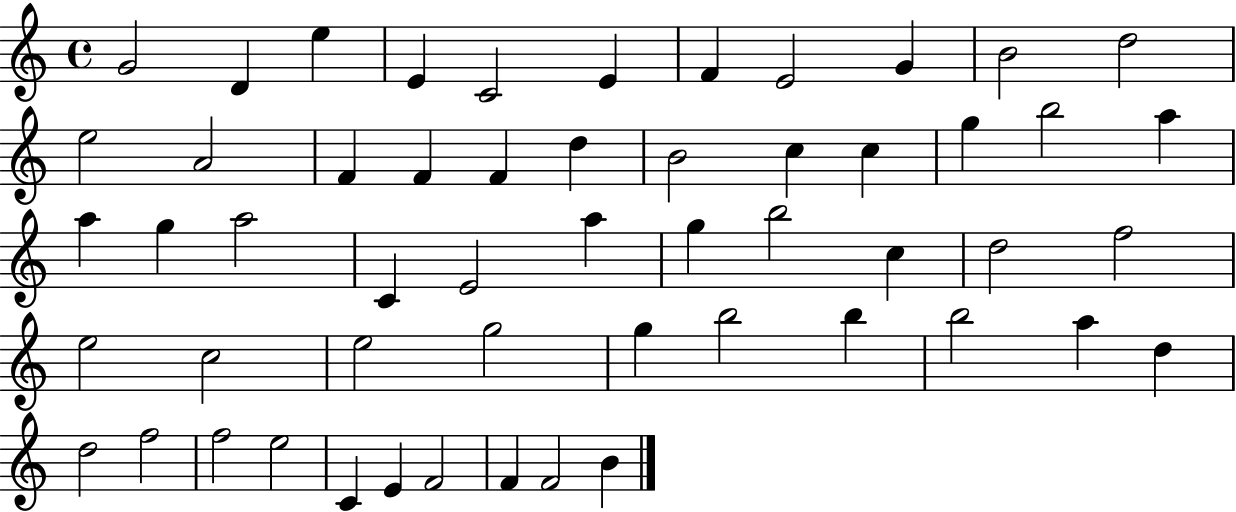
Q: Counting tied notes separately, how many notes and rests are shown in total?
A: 54